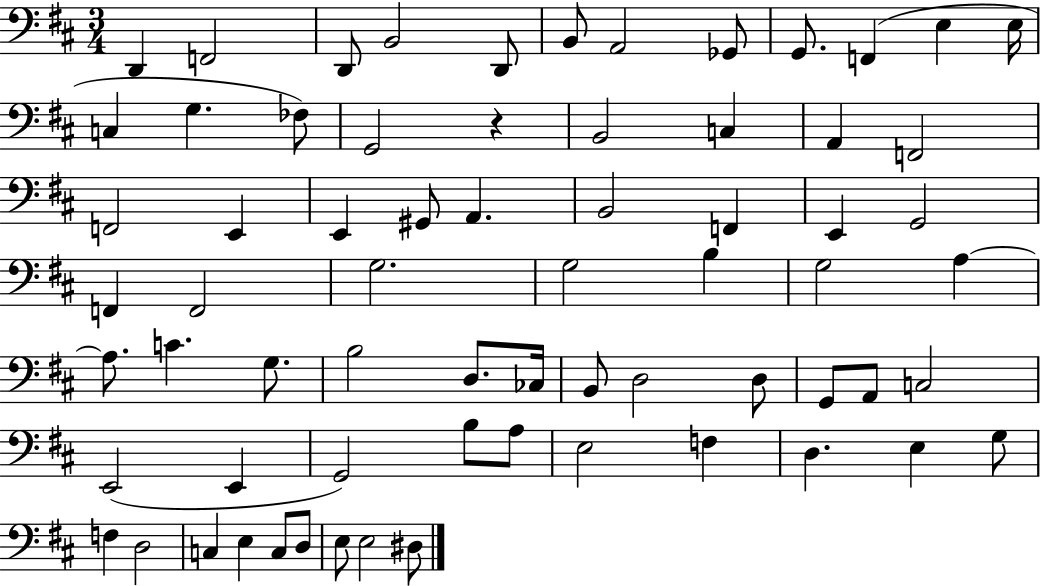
D2/q F2/h D2/e B2/h D2/e B2/e A2/h Gb2/e G2/e. F2/q E3/q E3/s C3/q G3/q. Fb3/e G2/h R/q B2/h C3/q A2/q F2/h F2/h E2/q E2/q G#2/e A2/q. B2/h F2/q E2/q G2/h F2/q F2/h G3/h. G3/h B3/q G3/h A3/q A3/e. C4/q. G3/e. B3/h D3/e. Cb3/s B2/e D3/h D3/e G2/e A2/e C3/h E2/h E2/q G2/h B3/e A3/e E3/h F3/q D3/q. E3/q G3/e F3/q D3/h C3/q E3/q C3/e D3/e E3/e E3/h D#3/e